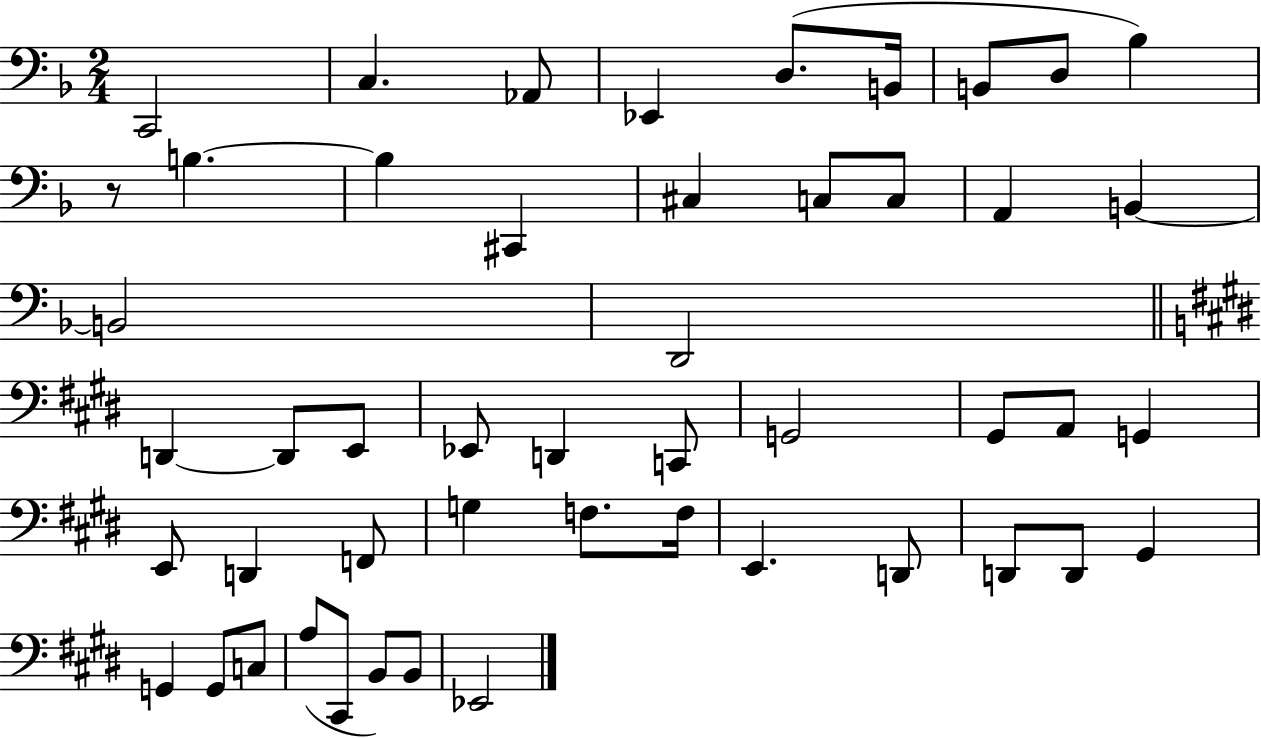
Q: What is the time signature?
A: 2/4